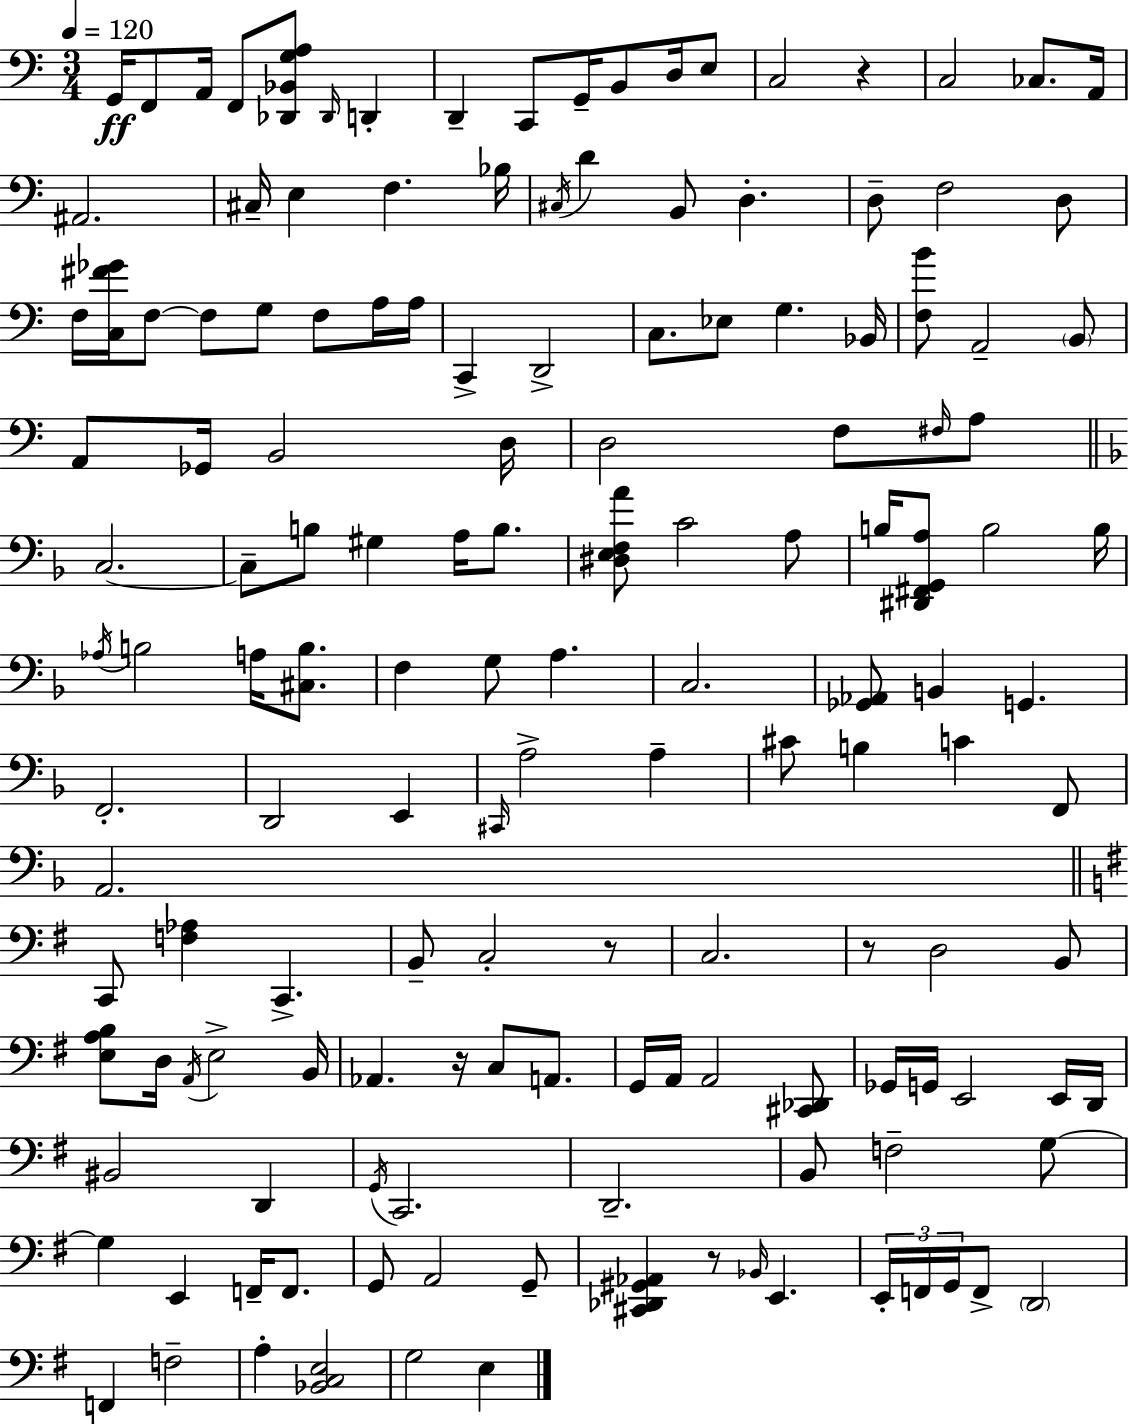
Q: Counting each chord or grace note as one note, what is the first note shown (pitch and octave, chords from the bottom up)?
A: G2